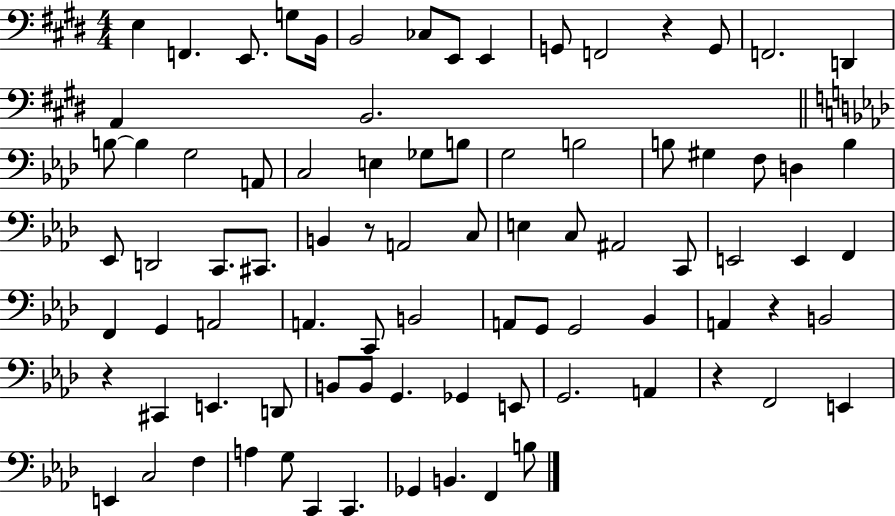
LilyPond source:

{
  \clef bass
  \numericTimeSignature
  \time 4/4
  \key e \major
  e4 f,4. e,8. g8 b,16 | b,2 ces8 e,8 e,4 | g,8 f,2 r4 g,8 | f,2. d,4 | \break a,4 b,2. | \bar "||" \break \key f \minor b8~ b4 g2 a,8 | c2 e4 ges8 b8 | g2 b2 | b8 gis4 f8 d4 b4 | \break ees,8 d,2 c,8. cis,8. | b,4 r8 a,2 c8 | e4 c8 ais,2 c,8 | e,2 e,4 f,4 | \break f,4 g,4 a,2 | a,4. c,8 b,2 | a,8 g,8 g,2 bes,4 | a,4 r4 b,2 | \break r4 cis,4 e,4. d,8 | b,8 b,8 g,4. ges,4 e,8 | g,2. a,4 | r4 f,2 e,4 | \break e,4 c2 f4 | a4 g8 c,4 c,4. | ges,4 b,4. f,4 b8 | \bar "|."
}